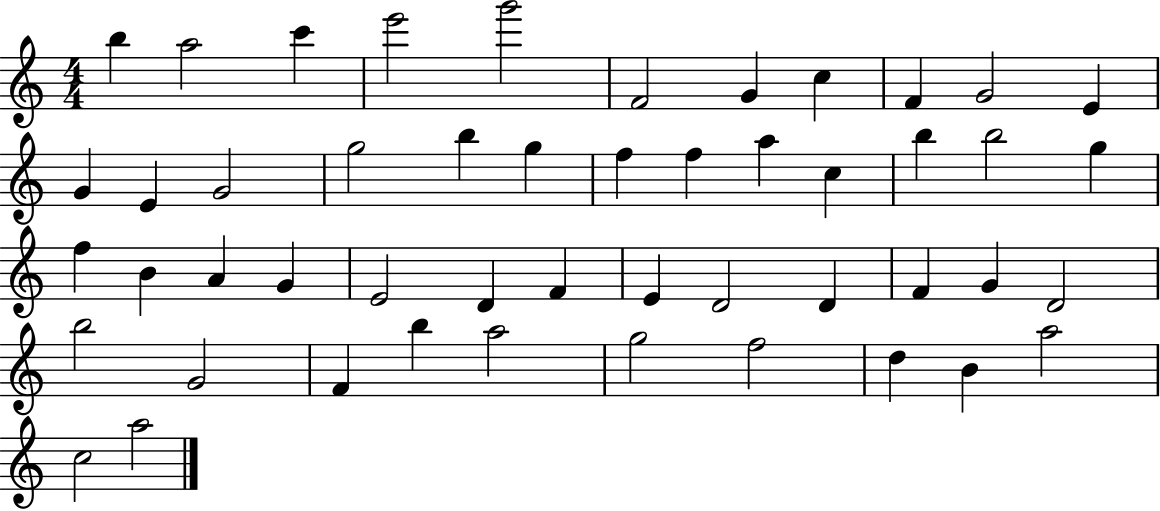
B5/q A5/h C6/q E6/h G6/h F4/h G4/q C5/q F4/q G4/h E4/q G4/q E4/q G4/h G5/h B5/q G5/q F5/q F5/q A5/q C5/q B5/q B5/h G5/q F5/q B4/q A4/q G4/q E4/h D4/q F4/q E4/q D4/h D4/q F4/q G4/q D4/h B5/h G4/h F4/q B5/q A5/h G5/h F5/h D5/q B4/q A5/h C5/h A5/h